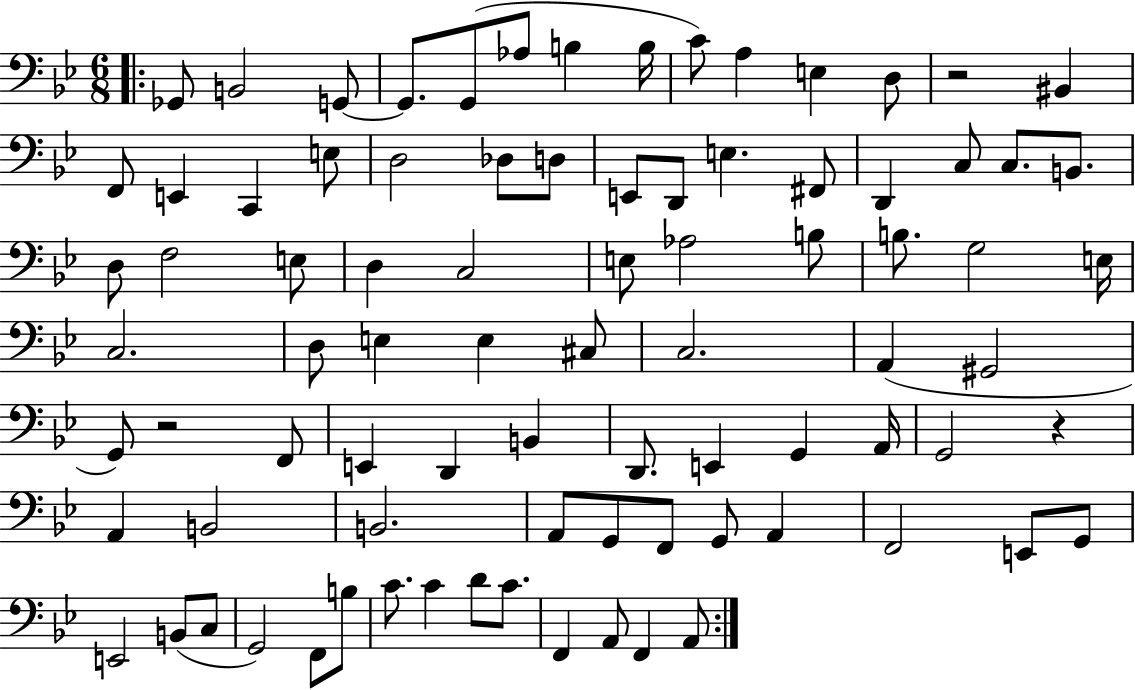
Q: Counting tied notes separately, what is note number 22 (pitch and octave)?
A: D2